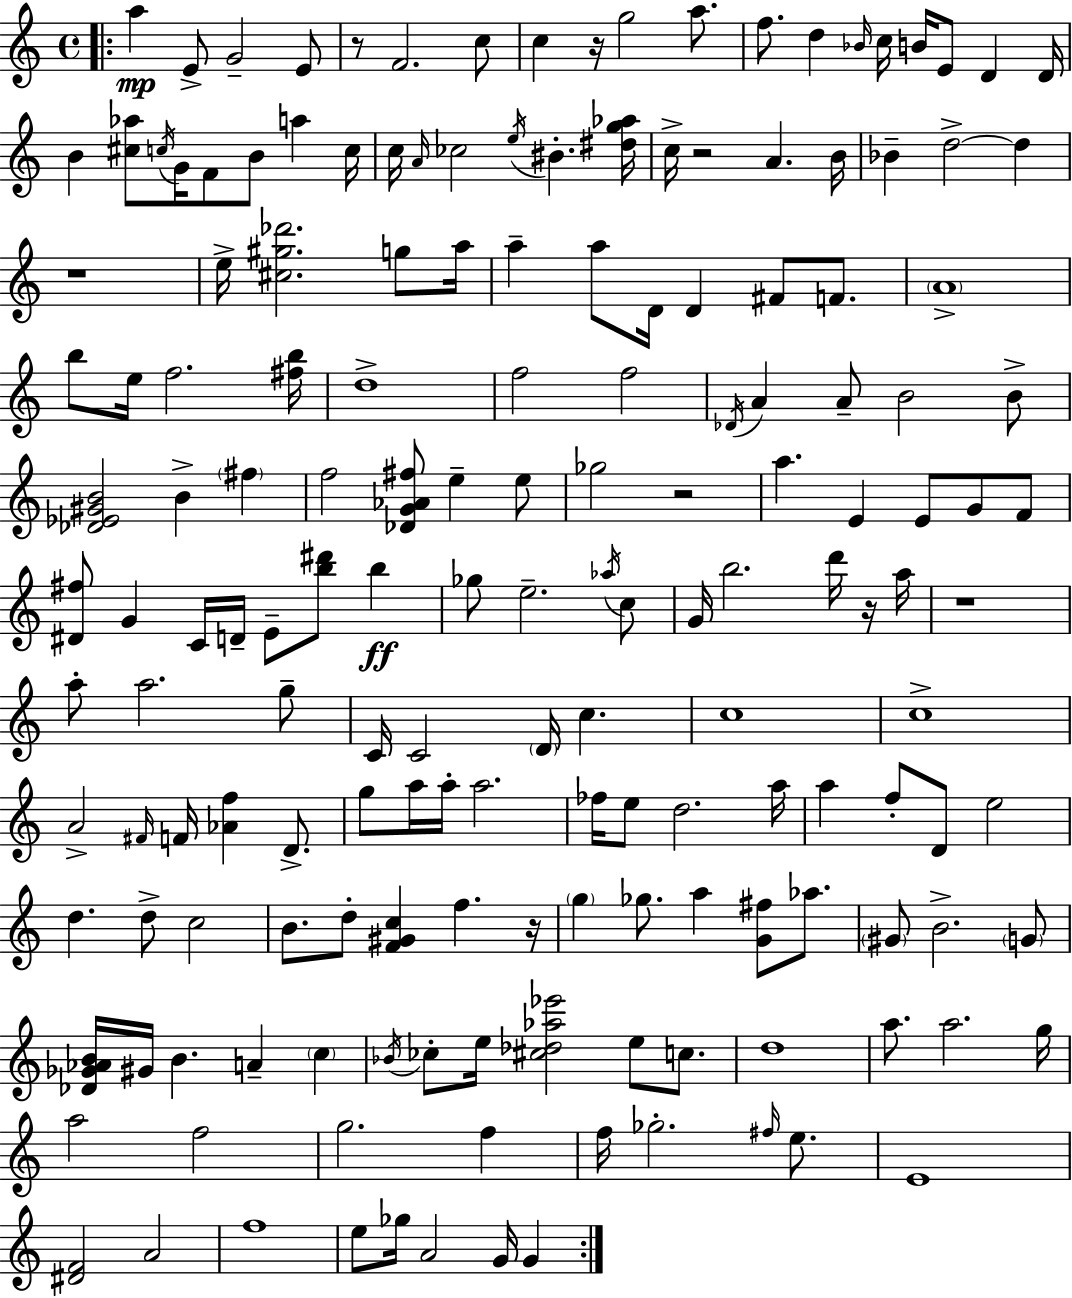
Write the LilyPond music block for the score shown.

{
  \clef treble
  \time 4/4
  \defaultTimeSignature
  \key a \minor
  \repeat volta 2 { \bar ".|:" a''4\mp e'8-> g'2-- e'8 | r8 f'2. c''8 | c''4 r16 g''2 a''8. | f''8. d''4 \grace { bes'16 } c''16 b'16 e'8 d'4 d'16 | \break b'4 <cis'' aes''>8 \acciaccatura { c''16 } g'16 f'8 b'8 a''4 c''16 | c''16 \grace { a'16 } ces''2 \acciaccatura { e''16 } bis'4.-. <dis'' g'' aes''>16 | c''16-> r2 a'4. b'16 | bes'4-- d''2->~ d''4 | \break r1 | e''16-> <cis'' gis'' des'''>2. g''8 a''16 | a''4-- a''8 d'16 d'4 fis'8 f'8. | \parenthesize a'1-> | \break b''8 e''16 f''2. <fis'' b''>16 | d''1-> | f''2 f''2 | \acciaccatura { des'16 } a'4 a'8-- b'2 b'8-> | \break <des' ees' gis' b'>2 b'4-> \parenthesize fis''4 | f''2 <des' g' aes' fis''>8 e''4-- e''8 | ges''2 r2 | a''4. e'4 e'8 g'8 f'8 | \break <dis' fis''>8 g'4 c'16 d'16-- e'8-- <b'' dis'''>8 b''4\ff | ges''8 e''2.-- \acciaccatura { aes''16 } c''8 | g'16 b''2. d'''16 r16 a''16 | r1 | \break a''8-. a''2. g''8-- | c'16 c'2 \parenthesize d'16 c''4. | c''1 | c''1-> | \break a'2-> \grace { fis'16 } f'16 <aes' f''>4 d'8.-> | g''8 a''16 a''16-. a''2. | fes''16 e''8 d''2. a''16 | a''4 f''8-. d'8 e''2 | \break d''4. d''8-> c''2 | b'8. d''8-. <f' gis' c''>4 f''4. r16 | \parenthesize g''4 ges''8. a''4 <g' fis''>8 aes''8. | \parenthesize gis'8 b'2.-> \parenthesize g'8 | \break <des' ges' aes' b'>16 gis'16 b'4. a'4-- \parenthesize c''4 | \acciaccatura { bes'16 } ces''8-. e''16 <cis'' des'' aes'' ees'''>2 e''8 c''8. | d''1 | a''8. a''2. g''16 | \break a''2 f''2 | g''2. f''4 | f''16 ges''2.-. \grace { fis''16 } e''8. | e'1 | \break <dis' f'>2 a'2 | f''1 | e''8 ges''16 a'2 g'16 g'4 | }
}